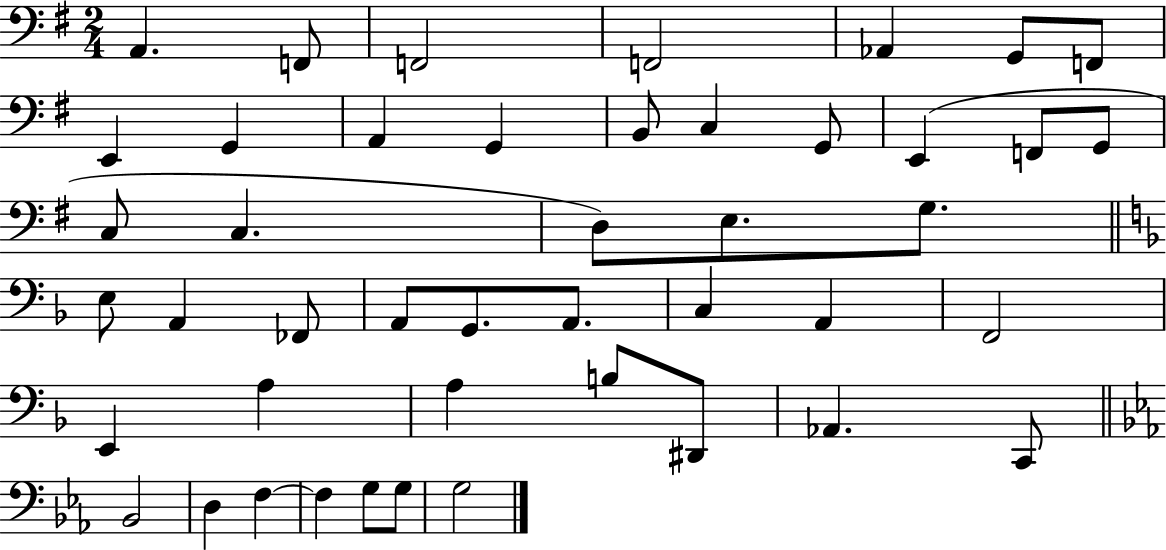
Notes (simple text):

A2/q. F2/e F2/h F2/h Ab2/q G2/e F2/e E2/q G2/q A2/q G2/q B2/e C3/q G2/e E2/q F2/e G2/e C3/e C3/q. D3/e E3/e. G3/e. E3/e A2/q Fb2/e A2/e G2/e. A2/e. C3/q A2/q F2/h E2/q A3/q A3/q B3/e D#2/e Ab2/q. C2/e Bb2/h D3/q F3/q F3/q G3/e G3/e G3/h